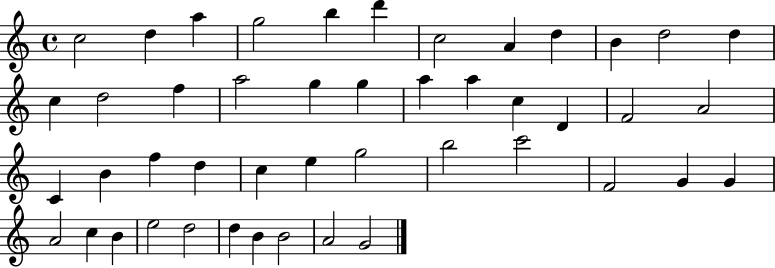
{
  \clef treble
  \time 4/4
  \defaultTimeSignature
  \key c \major
  c''2 d''4 a''4 | g''2 b''4 d'''4 | c''2 a'4 d''4 | b'4 d''2 d''4 | \break c''4 d''2 f''4 | a''2 g''4 g''4 | a''4 a''4 c''4 d'4 | f'2 a'2 | \break c'4 b'4 f''4 d''4 | c''4 e''4 g''2 | b''2 c'''2 | f'2 g'4 g'4 | \break a'2 c''4 b'4 | e''2 d''2 | d''4 b'4 b'2 | a'2 g'2 | \break \bar "|."
}